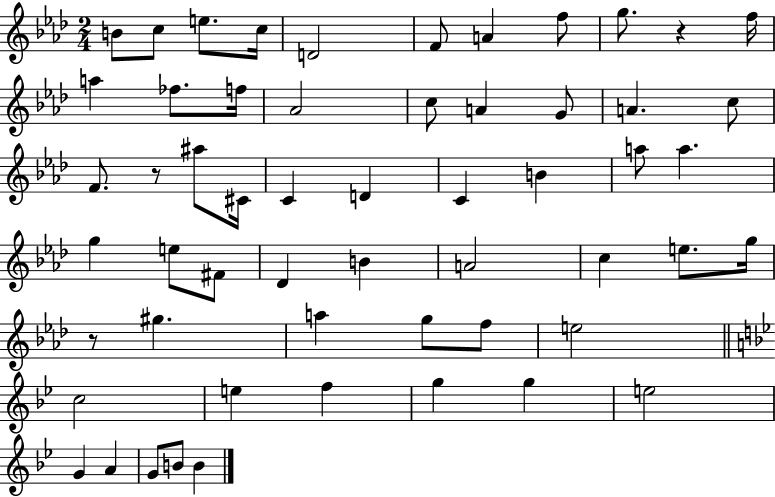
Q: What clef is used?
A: treble